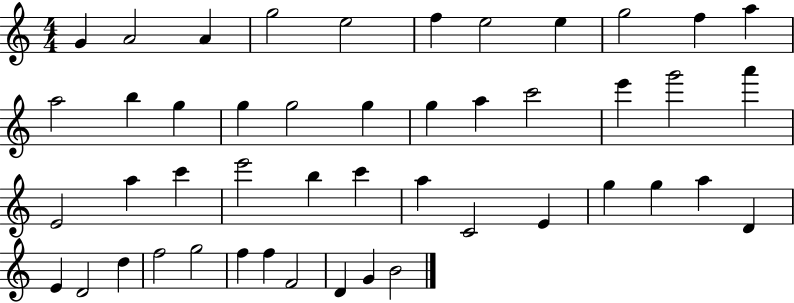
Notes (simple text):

G4/q A4/h A4/q G5/h E5/h F5/q E5/h E5/q G5/h F5/q A5/q A5/h B5/q G5/q G5/q G5/h G5/q G5/q A5/q C6/h E6/q G6/h A6/q E4/h A5/q C6/q E6/h B5/q C6/q A5/q C4/h E4/q G5/q G5/q A5/q D4/q E4/q D4/h D5/q F5/h G5/h F5/q F5/q F4/h D4/q G4/q B4/h